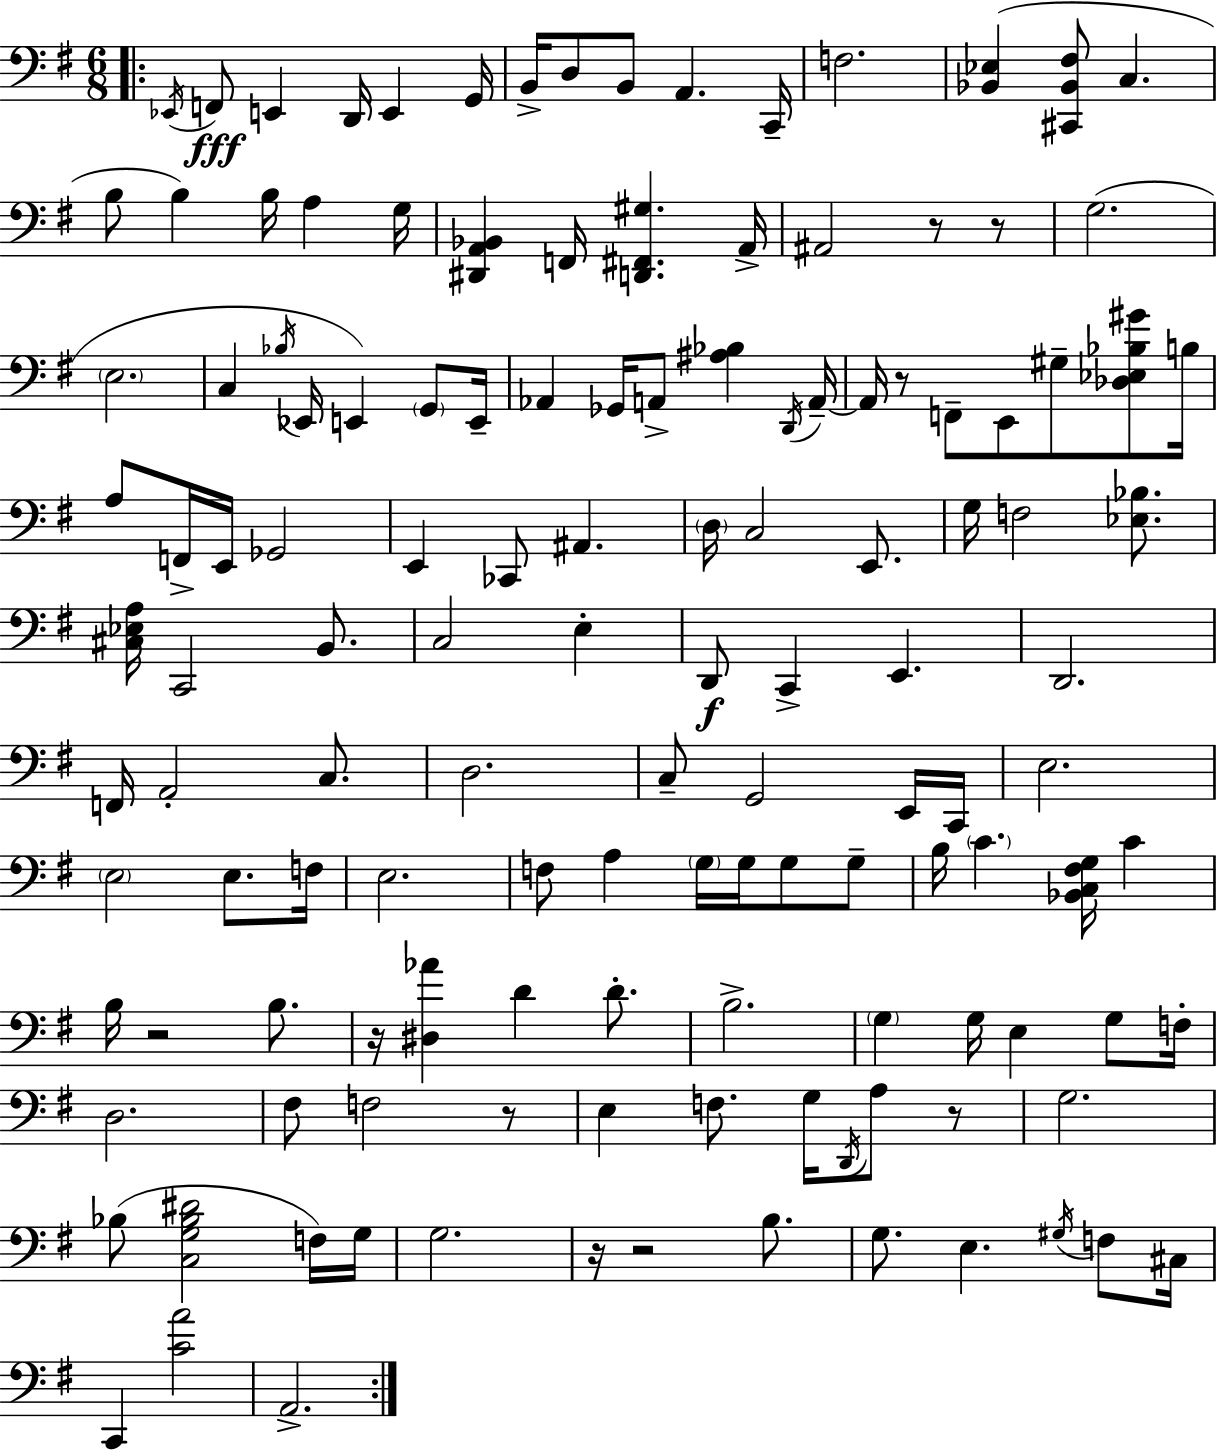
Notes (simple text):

{Eb2/s} F2/e E2/q D2/s E2/q G2/s B2/s D3/e B2/e A2/q. C2/s F3/h. [Bb2,Eb3]/q [C#2,Bb2,F#3]/e C3/q. B3/e B3/q B3/s A3/q G3/s [D#2,A2,Bb2]/q F2/s [D2,F#2,G#3]/q. A2/s A#2/h R/e R/e G3/h. E3/h. C3/q {Bb3/s} Eb2/s E2/q G2/e E2/s Ab2/q Gb2/s A2/e [A#3,Bb3]/q {D2/s} A2/s A2/s R/e F2/e E2/e G#3/e [Db3,Eb3,Bb3,G#4]/e B3/s A3/e F2/s E2/s Gb2/h E2/q Cb2/e A#2/q. D3/s C3/h E2/e. G3/s F3/h [Eb3,Bb3]/e. [C#3,Eb3,A3]/s C2/h B2/e. C3/h E3/q D2/e C2/q E2/q. D2/h. F2/s A2/h C3/e. D3/h. C3/e G2/h E2/s C2/s E3/h. E3/h E3/e. F3/s E3/h. F3/e A3/q G3/s G3/s G3/e G3/e B3/s C4/q. [Bb2,C3,F#3,G3]/s C4/q B3/s R/h B3/e. R/s [D#3,Ab4]/q D4/q D4/e. B3/h. G3/q G3/s E3/q G3/e F3/s D3/h. F#3/e F3/h R/e E3/q F3/e. G3/s {D2/s} A3/e R/e G3/h. Bb3/e [C3,G3,Bb3,D#4]/h F3/s G3/s G3/h. R/s R/h B3/e. G3/e. E3/q. {G#3/s} F3/e C#3/s C2/q [C4,A4]/h A2/h.